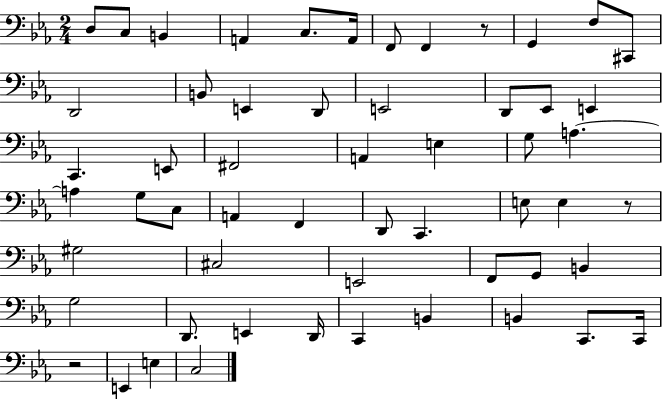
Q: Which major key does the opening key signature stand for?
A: Eb major